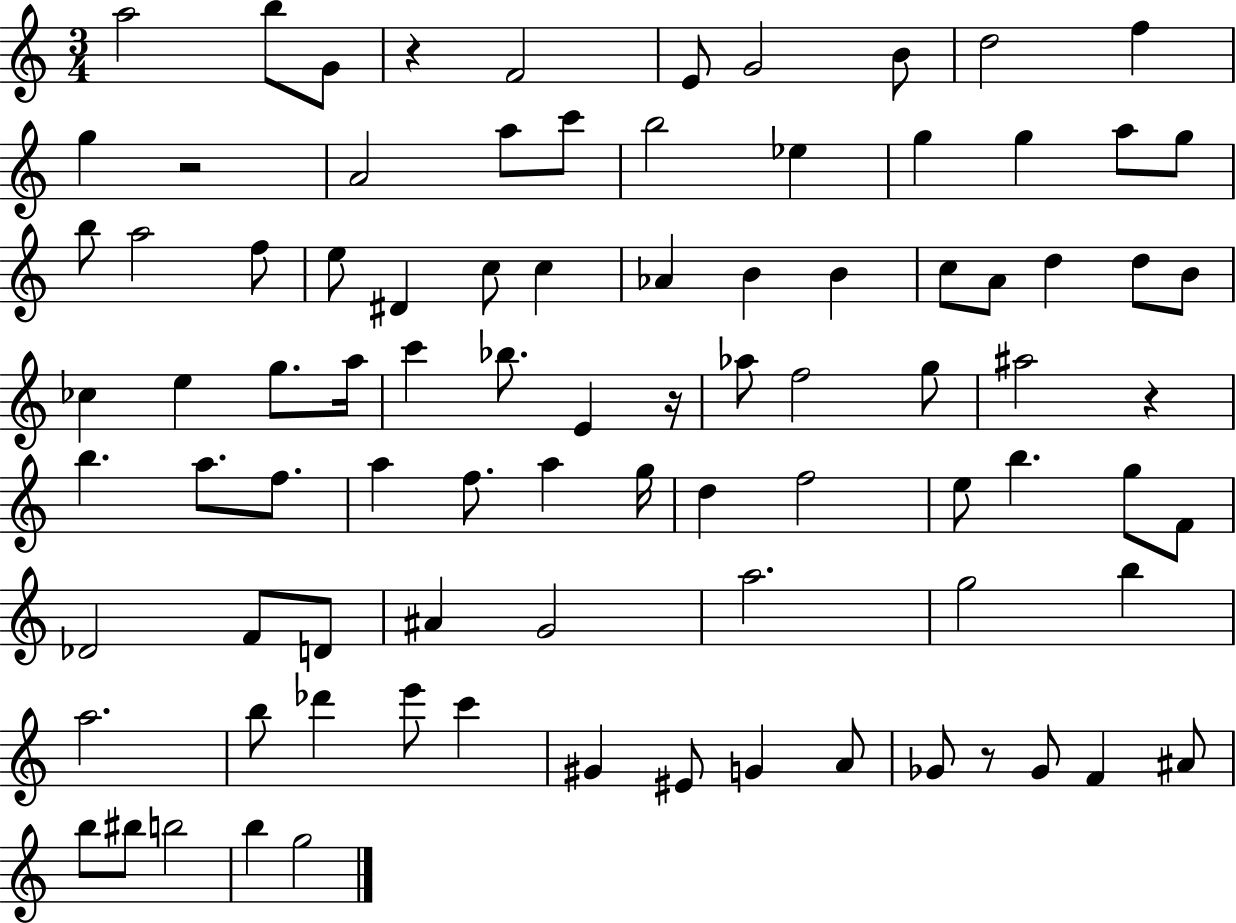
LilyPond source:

{
  \clef treble
  \numericTimeSignature
  \time 3/4
  \key c \major
  a''2 b''8 g'8 | r4 f'2 | e'8 g'2 b'8 | d''2 f''4 | \break g''4 r2 | a'2 a''8 c'''8 | b''2 ees''4 | g''4 g''4 a''8 g''8 | \break b''8 a''2 f''8 | e''8 dis'4 c''8 c''4 | aes'4 b'4 b'4 | c''8 a'8 d''4 d''8 b'8 | \break ces''4 e''4 g''8. a''16 | c'''4 bes''8. e'4 r16 | aes''8 f''2 g''8 | ais''2 r4 | \break b''4. a''8. f''8. | a''4 f''8. a''4 g''16 | d''4 f''2 | e''8 b''4. g''8 f'8 | \break des'2 f'8 d'8 | ais'4 g'2 | a''2. | g''2 b''4 | \break a''2. | b''8 des'''4 e'''8 c'''4 | gis'4 eis'8 g'4 a'8 | ges'8 r8 ges'8 f'4 ais'8 | \break b''8 bis''8 b''2 | b''4 g''2 | \bar "|."
}